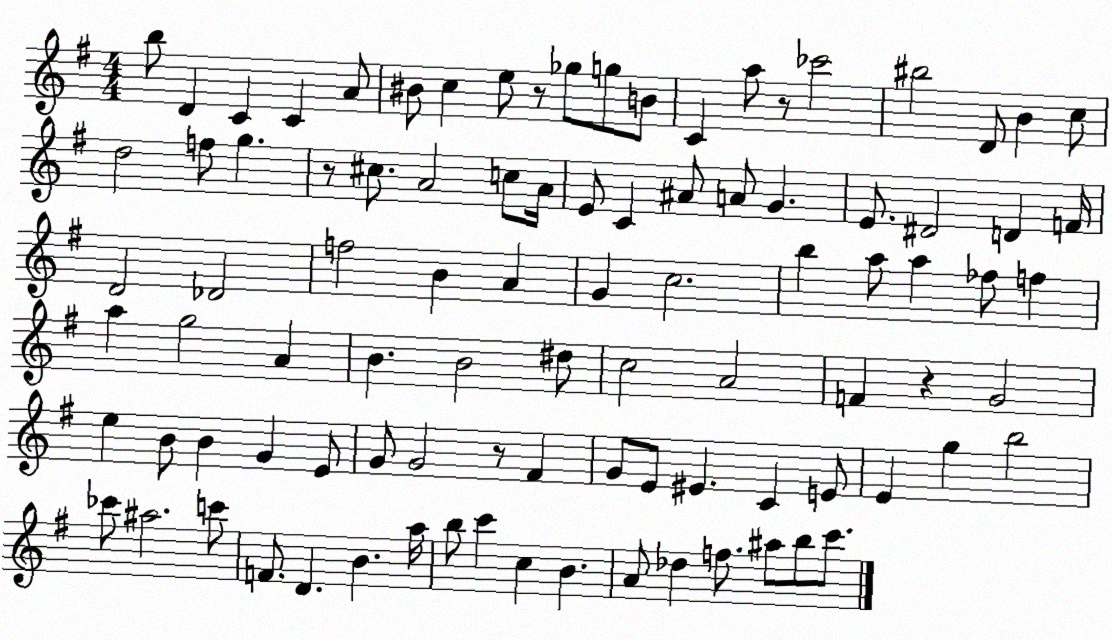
X:1
T:
M:4/4
L:1/8
K:G
b D2 C2 C2 A | ^B c2 e z _g =g =B | C2 a z _c'4 | ^b4 D =B2 c |
d4 =f g3 | z ^c3/2 A4 =c A/2 | E C2 ^A =A G3 | E3/2 ^D4 =D2 =F/2 |
D4 _D4 | =f4 B2 A2 | G2 c6 | b2 a a2 _f =f2 |
a2 g4 A2 | B3 B4 ^d | c4 A4 | =F2 z2 G4 |
e2 B B2 G2 E | G G4 z F2 | G E ^E3 C2 =E | E2 g2 b4 |
_c' ^a6 =c' | =F3/2 D3 B3 a/2 | b c'2 c2 B3 | A _d2 =f3/2 ^a b c'3/2 |]